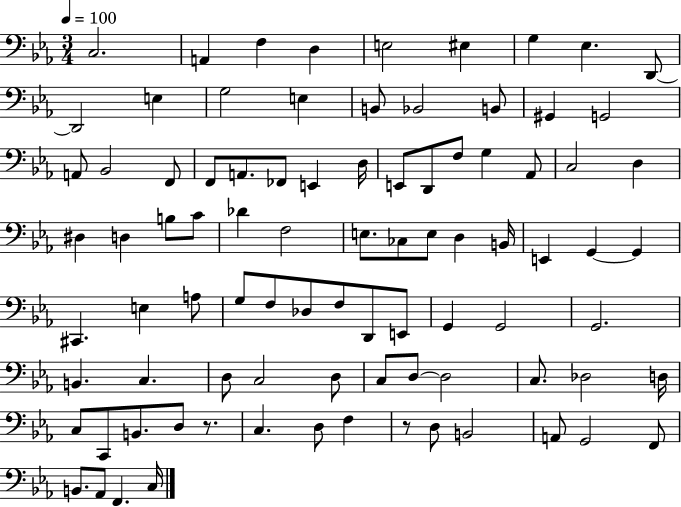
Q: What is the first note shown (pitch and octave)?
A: C3